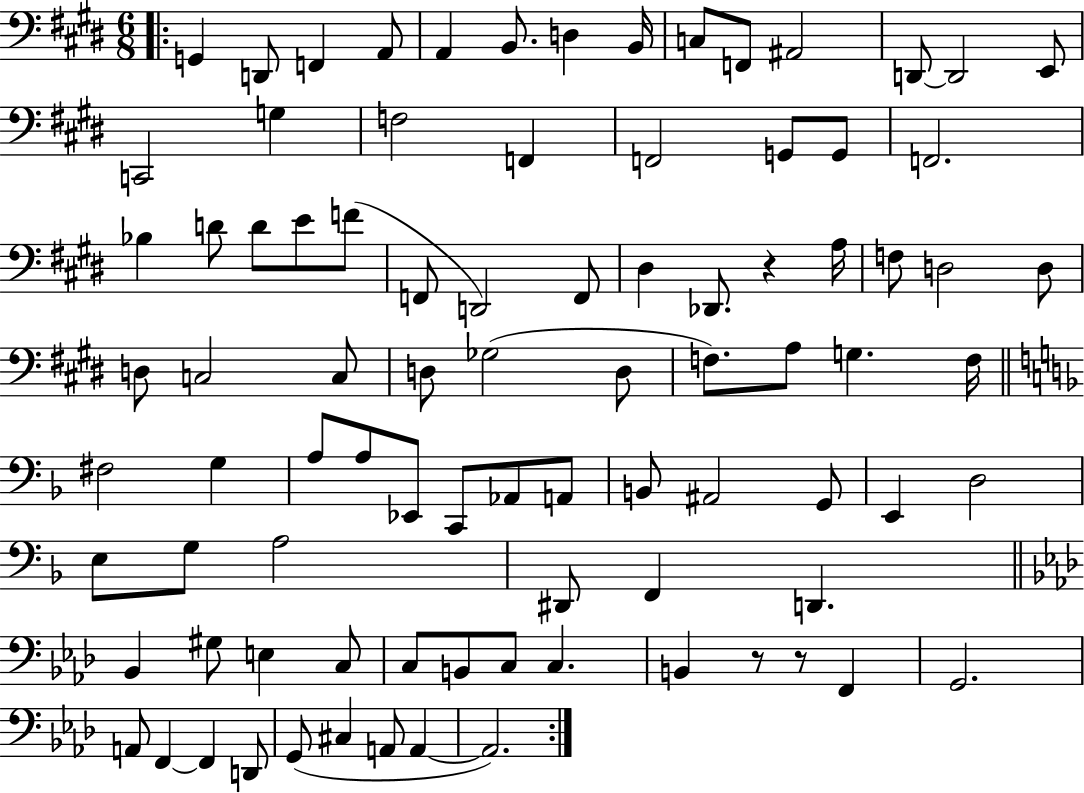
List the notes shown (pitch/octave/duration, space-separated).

G2/q D2/e F2/q A2/e A2/q B2/e. D3/q B2/s C3/e F2/e A#2/h D2/e D2/h E2/e C2/h G3/q F3/h F2/q F2/h G2/e G2/e F2/h. Bb3/q D4/e D4/e E4/e F4/e F2/e D2/h F2/e D#3/q Db2/e. R/q A3/s F3/e D3/h D3/e D3/e C3/h C3/e D3/e Gb3/h D3/e F3/e. A3/e G3/q. F3/s F#3/h G3/q A3/e A3/e Eb2/e C2/e Ab2/e A2/e B2/e A#2/h G2/e E2/q D3/h E3/e G3/e A3/h D#2/e F2/q D2/q. Bb2/q G#3/e E3/q C3/e C3/e B2/e C3/e C3/q. B2/q R/e R/e F2/q G2/h. A2/e F2/q F2/q D2/e G2/e C#3/q A2/e A2/q A2/h.